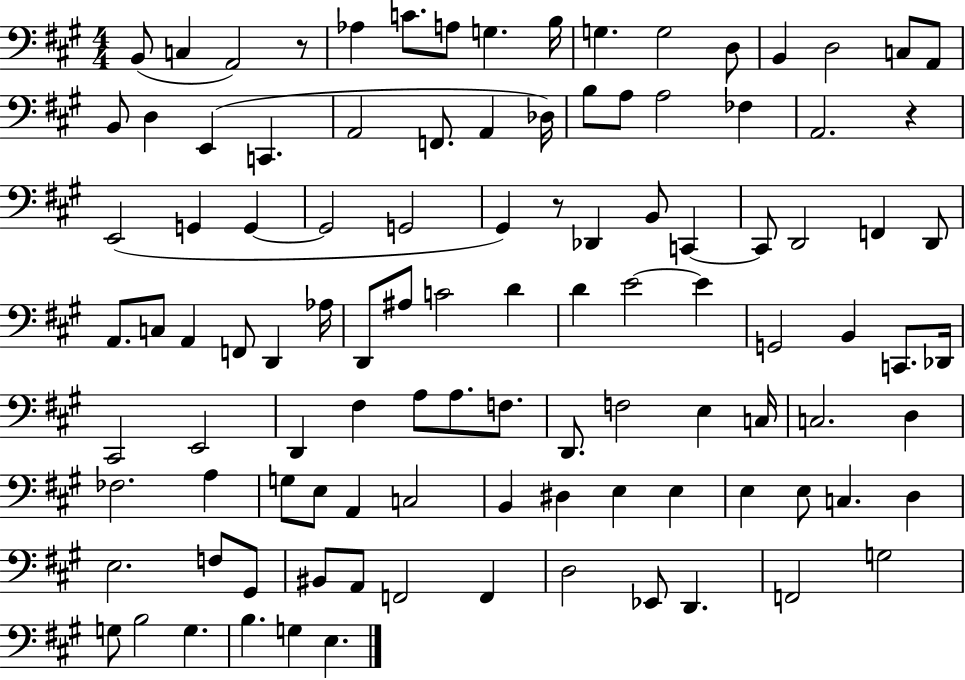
{
  \clef bass
  \numericTimeSignature
  \time 4/4
  \key a \major
  b,8( c4 a,2) r8 | aes4 c'8. a8 g4. b16 | g4. g2 d8 | b,4 d2 c8 a,8 | \break b,8 d4 e,4( c,4. | a,2 f,8. a,4 des16) | b8 a8 a2 fes4 | a,2. r4 | \break e,2( g,4 g,4~ | g,2 g,2 | gis,4) r8 des,4 b,8 c,4~ | c,8 d,2 f,4 d,8 | \break a,8. c8 a,4 f,8 d,4 aes16 | d,8 ais8 c'2 d'4 | d'4 e'2~ e'4 | g,2 b,4 c,8. des,16 | \break cis,2 e,2 | d,4 fis4 a8 a8. f8. | d,8. f2 e4 c16 | c2. d4 | \break fes2. a4 | g8 e8 a,4 c2 | b,4 dis4 e4 e4 | e4 e8 c4. d4 | \break e2. f8 gis,8 | bis,8 a,8 f,2 f,4 | d2 ees,8 d,4. | f,2 g2 | \break g8 b2 g4. | b4. g4 e4. | \bar "|."
}